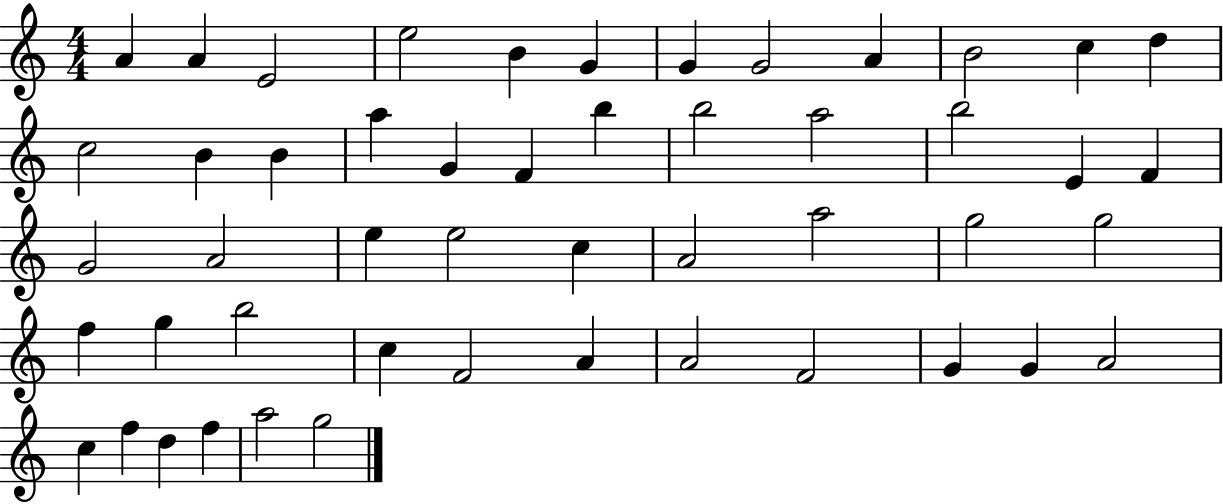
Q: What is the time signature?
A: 4/4